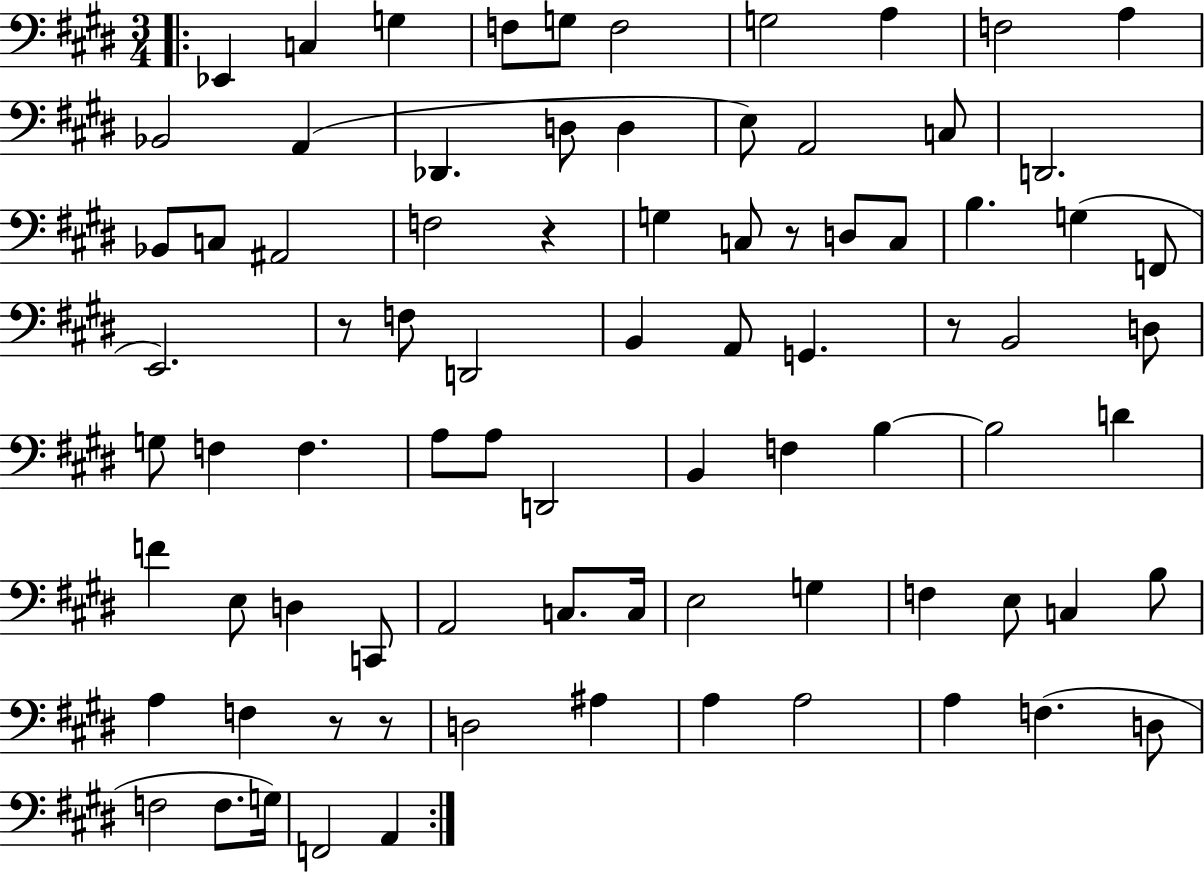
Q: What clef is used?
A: bass